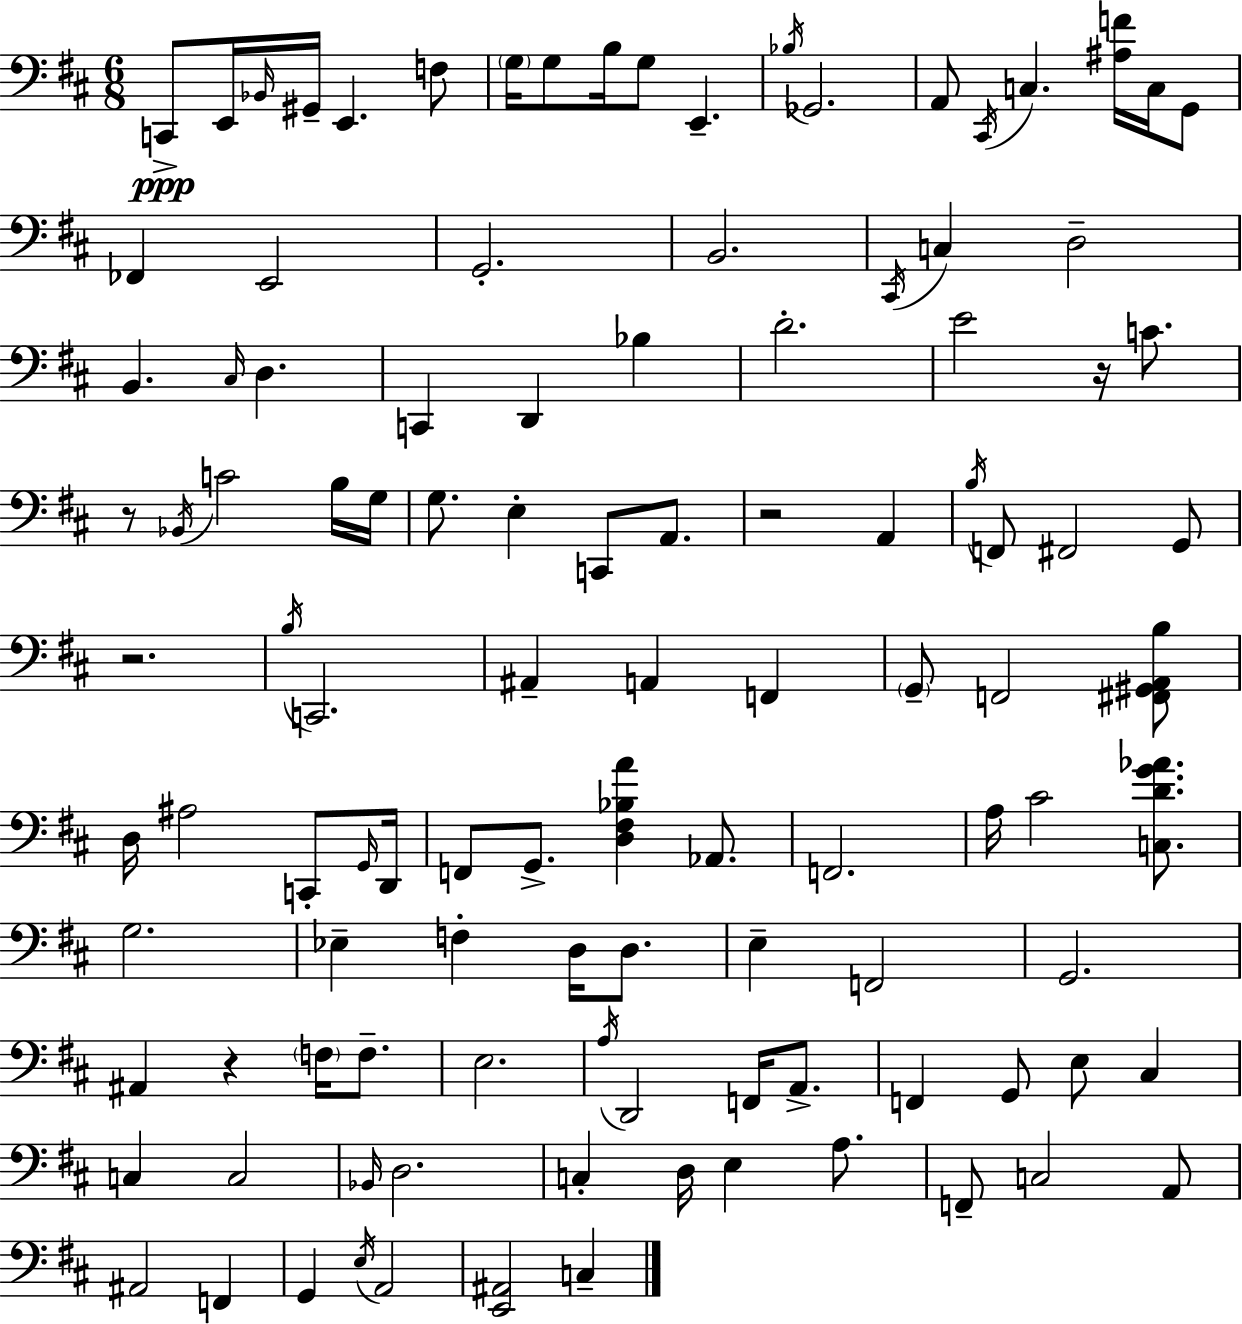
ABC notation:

X:1
T:
M:6/8
L:1/8
K:D clef=bass
!ppp!!accent!=C,, E,,/2 {_B,,/2} !tenuto!^G,,/2 E,,3 =F, | G,/2 G, B,/2 G, !tenuto!E,,3 | {/_B,/2} _G,,6 | A,, {/C,,/2} =C,3 [^A,=F]/2 =C,/2 G,, |
_F,,2 E,,4 | .G,,6 | B,,6 | {/C,,/2} =C,2 !tenuto!D,4 |
B,,3 {C,/2} D,3 | =C,,2 D,,2 _B,2 | .D6 | E4 z/2 =C3/2 |
z {/_B,,/2} =C4 =B,/2 G,/2 | G,3/2 .E,2 =C,, A,,3/2 | z4 A,,2 | {/B,/2} =F,, ^F,,4 G,, |
z6 | {/B,/2} =C,,6 | !tenuto!^A,,2 =A,,2 =F,,2 | !tenuto!G,, =F,,4 [^F,,^G,,A,,B,] |
D,/2 ^A,4 .=C,, {G,,/2} D,,/2 | =F,, !accent!G,,3/2 [D,^F,_B,A]2 _A,,3/2 | =F,,6 | A,/2 C4 [=C,DG_A]3/2 |
G,6 | !tenuto!_E,2 .=F,2 D,/2 D,3/2 | !tenuto!E,2 =F,,4 | G,,6 |
^A,,2 z2 =F,/2 !tenuto!=F,3/2 | E,6 | {/A,/2} D,,4 =F,,/2 !accent!A,,3/2 | =F,,2 G,, E, C,2 |
=C,2 =C,4 | {_B,,/2} D,6 | .=C,2 D,/2 E,2 A,3/2 | !tenuto!=F,, =C,4 A,, |
^A,,4 =F,,2 | G,,2 {/E,/2} A,,4 | [E,,^A,,]4 !tenuto!=C,2 |]